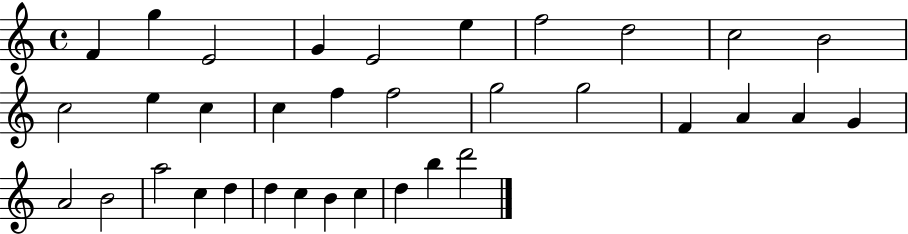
F4/q G5/q E4/h G4/q E4/h E5/q F5/h D5/h C5/h B4/h C5/h E5/q C5/q C5/q F5/q F5/h G5/h G5/h F4/q A4/q A4/q G4/q A4/h B4/h A5/h C5/q D5/q D5/q C5/q B4/q C5/q D5/q B5/q D6/h